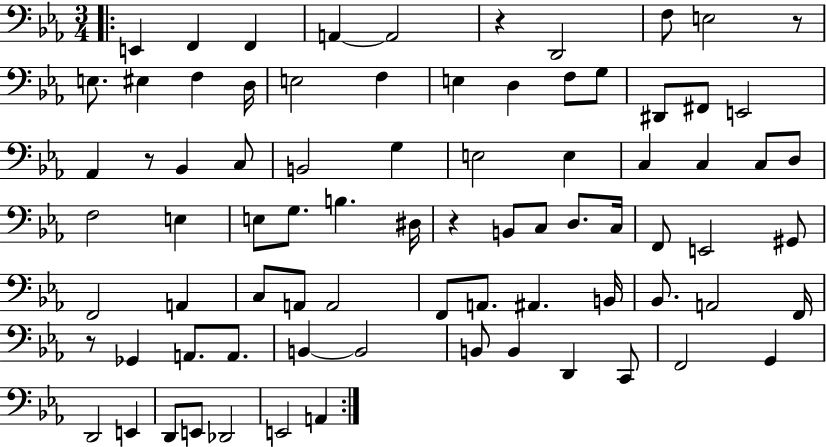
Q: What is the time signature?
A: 3/4